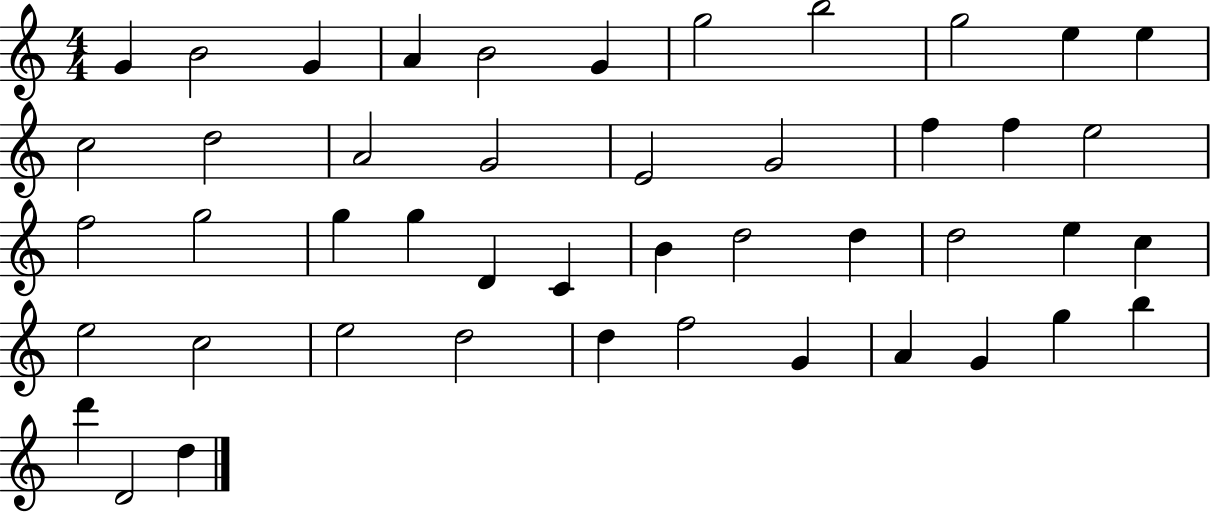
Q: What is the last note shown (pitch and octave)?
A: D5